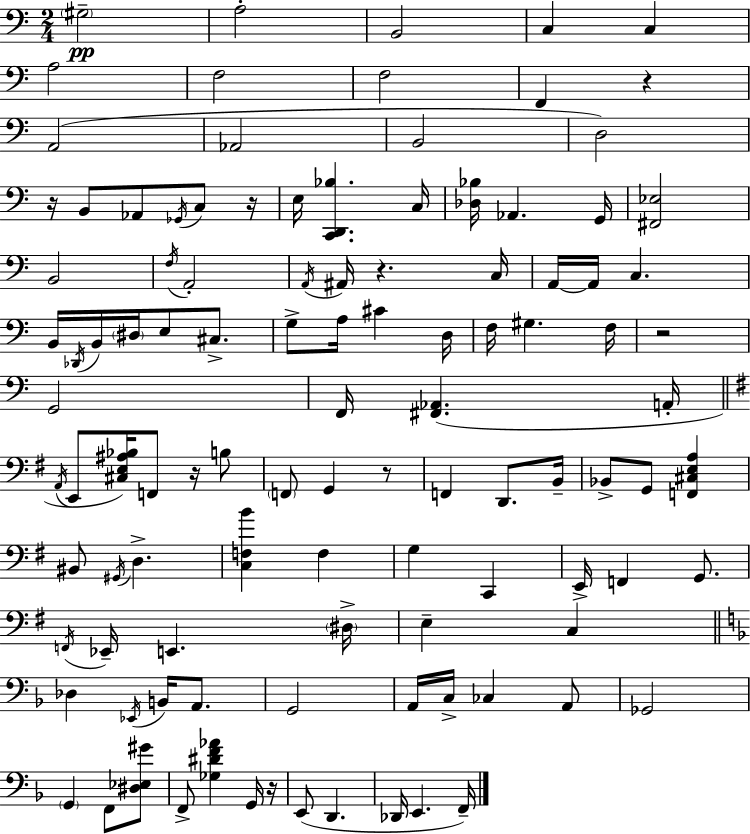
G#3/h A3/h B2/h C3/q C3/q A3/h F3/h F3/h F2/q R/q A2/h Ab2/h B2/h D3/h R/s B2/e Ab2/e {Gb2/s} C3/e R/s E3/s [C2,D2,Bb3]/q. C3/s [Db3,Bb3]/s Ab2/q. G2/s [F#2,Eb3]/h B2/h {F3/s} A2/h {A2/s} A#2/s R/q. C3/s A2/s A2/s C3/q. B2/s {Db2/s} B2/s D#3/s E3/e C#3/e. G3/e A3/s C#4/q D3/s F3/s G#3/q. F3/s R/h G2/h F2/s [F#2,Ab2]/q. A2/s {A2/s} E2/e [C#3,E3,A#3,Bb3]/s F2/e R/s B3/e F2/e G2/q R/e F2/q D2/e. B2/s Bb2/e G2/e [F2,C#3,E3,A3]/q B#2/e {G#2/s} D3/q. [C3,F3,B4]/q F3/q G3/q C2/q E2/s F2/q G2/e. {F2/s} Eb2/s E2/q. D#3/s E3/q C3/q Db3/q {Eb2/s} B2/s A2/e. G2/h A2/s C3/s Cb3/q A2/e Gb2/h G2/q F2/e [D#3,Eb3,G#4]/e F2/e [Gb3,D#4,F4,Ab4]/q G2/s R/s E2/e D2/q. Db2/s E2/q. F2/s